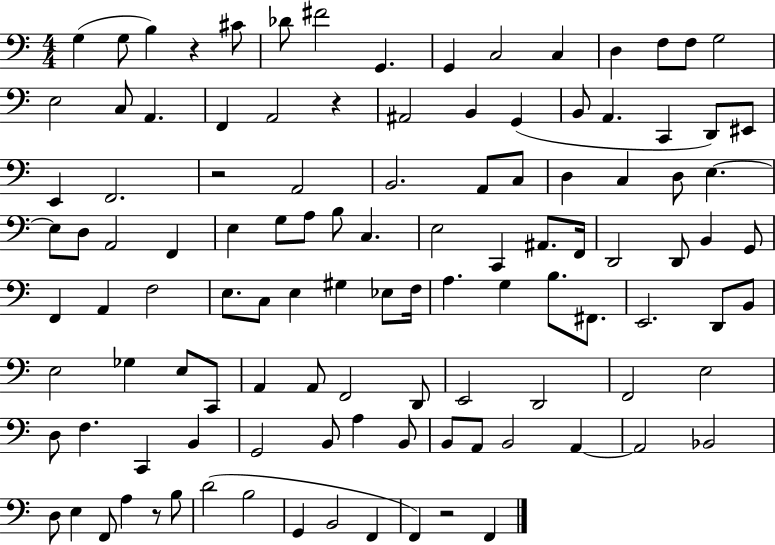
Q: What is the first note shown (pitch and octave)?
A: G3